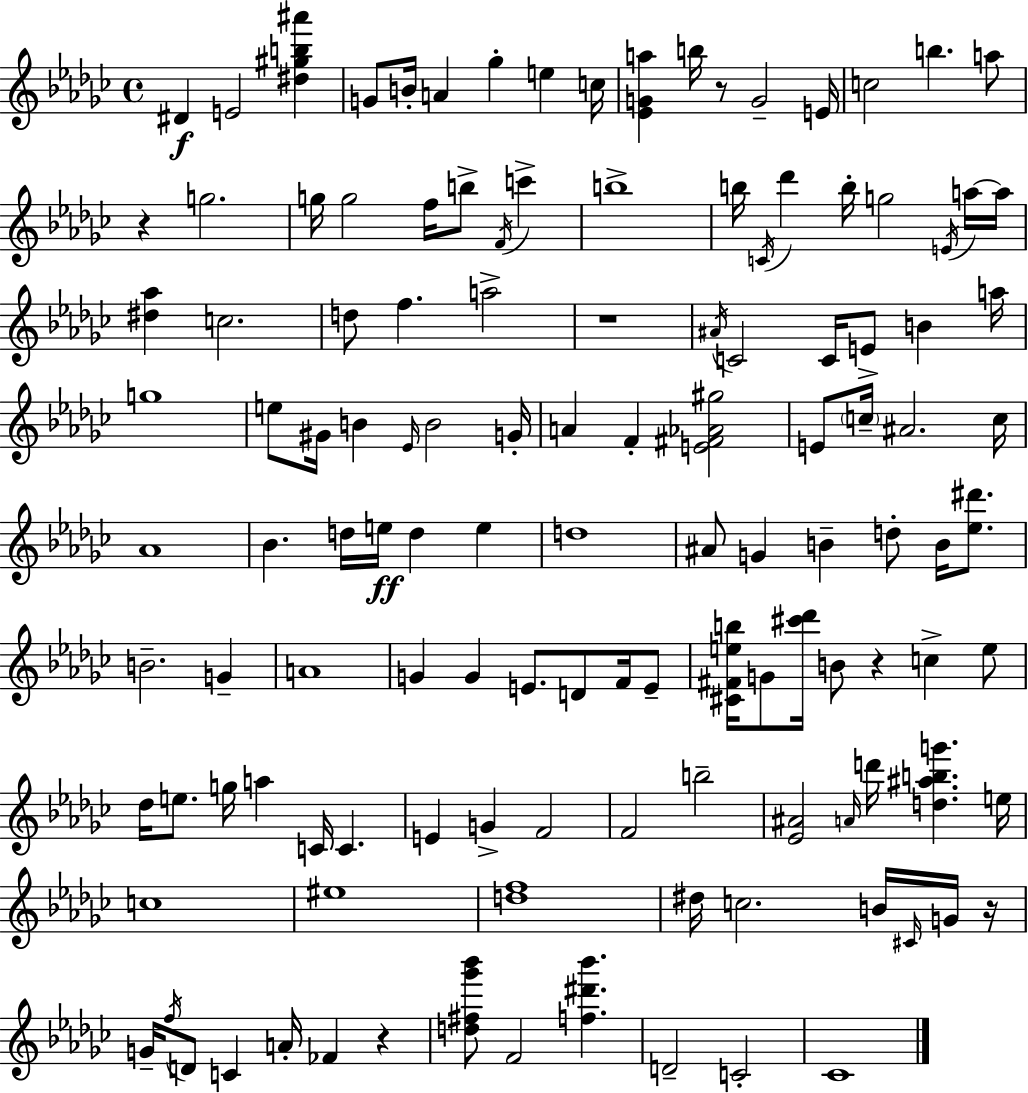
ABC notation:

X:1
T:
M:C
L:1/8
K:Ebm
!f!^D2 =E4 [^d^g=b^a']2 | =G .=B/2 =A2 ._g2 =e2 =c/2 | [E=G=a]2 =b/2 z !tenuto!=G4 =E/2 | =c4 =b3 =a |
z2 =g6 | =g/2 =g4 f/2 !accent!=b {/F/2} !accent!=c'2 | !accent!=b8 | =b/2 {/=C/2} d'2 .=b/2 =g4 {/=E/2} =a/2- =a/2 |
[^da]2 =c6 | =d f3 !accent!=a4 | z8 | {/^A/2} =C4 =C/2 !accent!=E =B2 =a/2 |
=g8 | =e ^G/2 =B2 {_E/2} =B4 .=G/2 | =A2 .F2 [=E^F_A^g]4 | =E !tenuto!=c/2 ^A6 =c/2 |
A8 | B3 =d/2 !ff!=e/2 =d2 =e2 | =d8 | ^A =G2 !tenuto!=B2 .=d =B/2 [e^d']3/2 |
!tenuto!=B6 !tenuto!=G2 | =A8 | =G2 =G2 =E3/2 =D F/2 !tenuto!=E | [^C^F=e=b]/2 =G [^c'd']/2 =B z2 !accent!=c2 =e |
d/2 =e3/2 =g/2 =a2 =C/2 =C3 | =E2 !accent!=G2 F4 | F4 !tenuto!=b4 | [E^A]4 {=A/2} =d'/2 [=d^a=b=g']3 =e/2 |
=c8 | ^e8 | [=df]8 | ^d/2 =c6 =B/2 {^C/2} =G/2 z/2 |
!tenuto!=G/2 {/f/2} =D =C2 .=A/2 _F2 z2 | [=d^fg'b'] =F4 [=f^d'b']3 | !tenuto!=D4 .=C4 | C8 |]